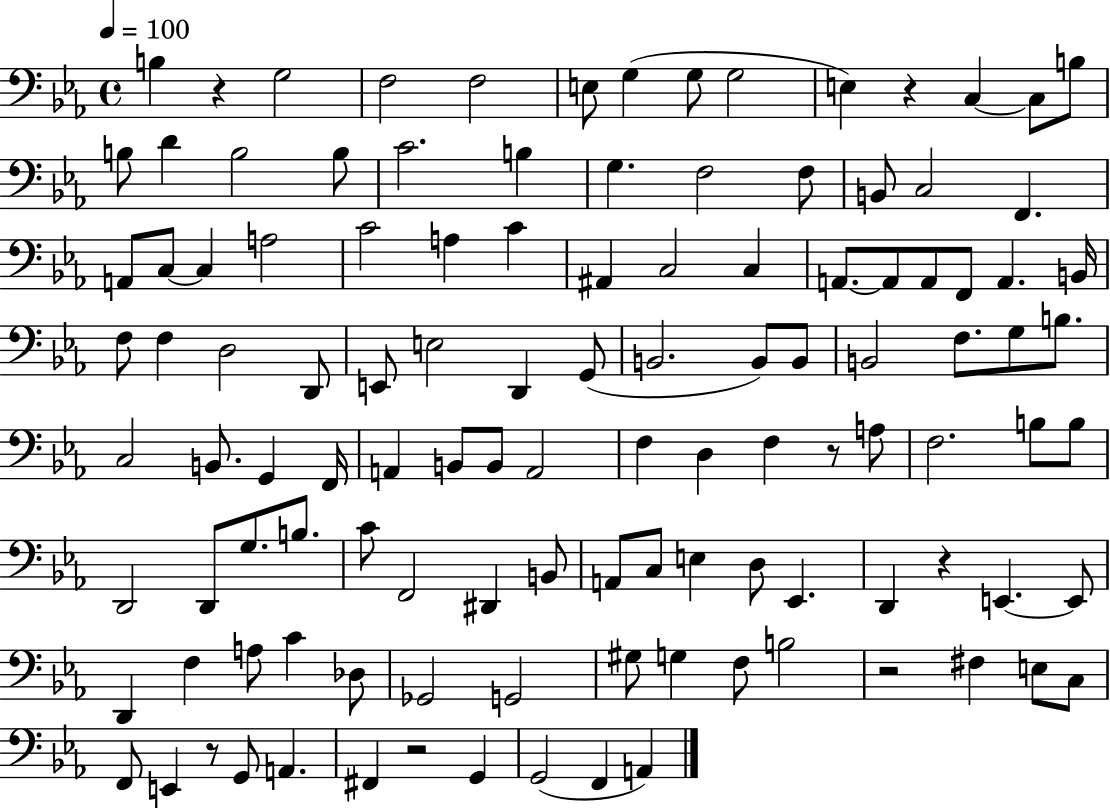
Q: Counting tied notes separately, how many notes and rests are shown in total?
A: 116